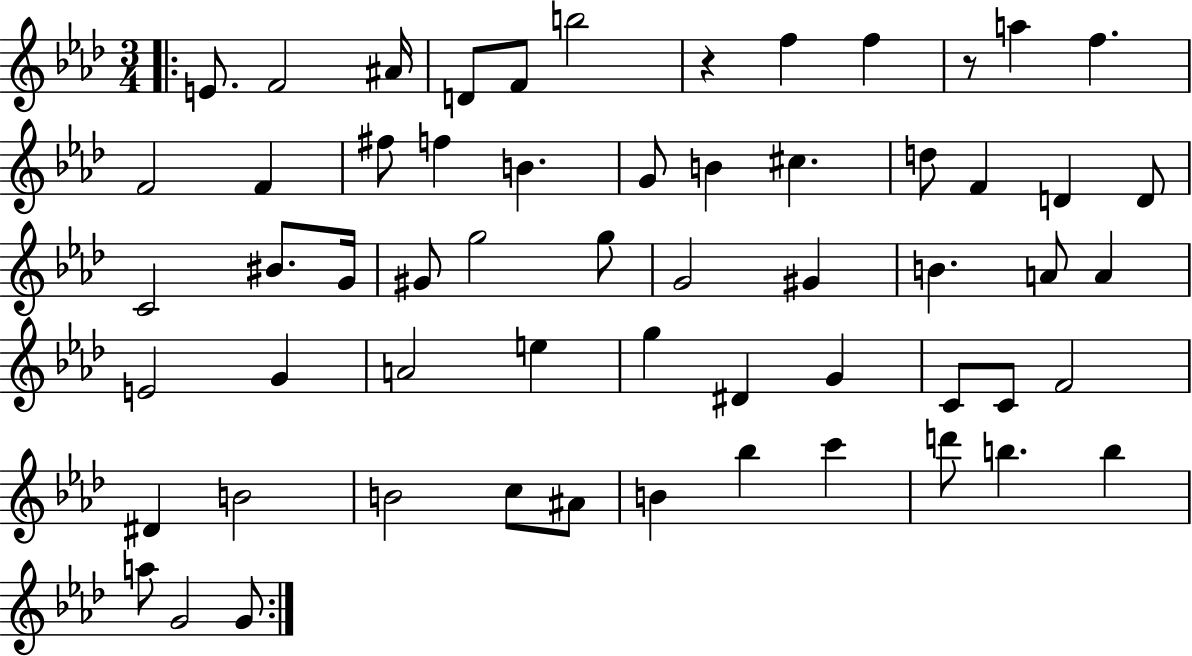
X:1
T:
M:3/4
L:1/8
K:Ab
|: =E3/2 F4 ^A/2 | =D F =b4 | z2 f2 f2 | z =a2 f3 |
F4 F2 | ^f =f2 =B3 | G =B2 ^c3 | =d F2 =D2 =D |
C4 ^B3/2 G/2 | ^G =g4 =g | G4 ^G2 | =B3 =A =A2 |
=E4 G2 | =A4 =e2 | g2 ^D2 G2 | C C F4 |
^D2 =B4 | =B4 c ^A | =B2 _b2 c'2 | =d' =b3 =b2 |
=a G4 G :|